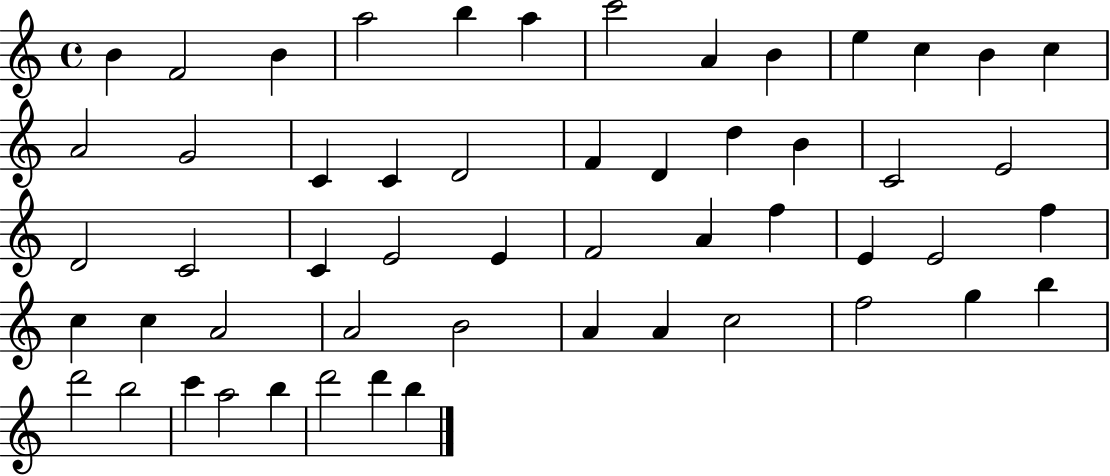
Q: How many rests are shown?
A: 0